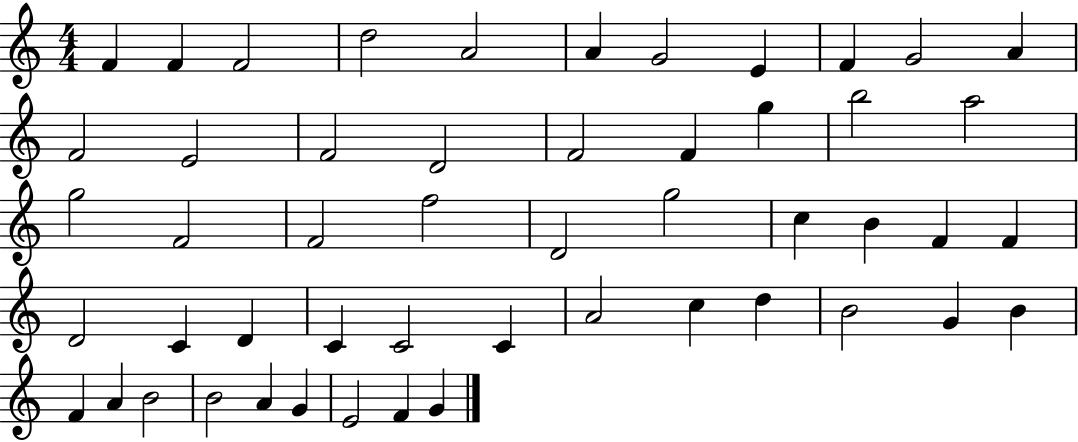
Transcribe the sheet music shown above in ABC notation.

X:1
T:
M:4/4
L:1/8
K:C
F2 F2 F4 | d4 A4 | A2 G4 E2 | F2 G4 A2 |
F4 E4 | F4 D4 | F4 F2 g2 | b4 a4 |
g4 F4 | F4 f4 | D4 g4 | c2 B2 F2 F2 |
D4 C2 D2 | C2 C4 C2 | A4 c2 d2 | B4 G2 B2 |
F2 A2 B4 | B4 A2 G2 | E4 F2 G2 |]